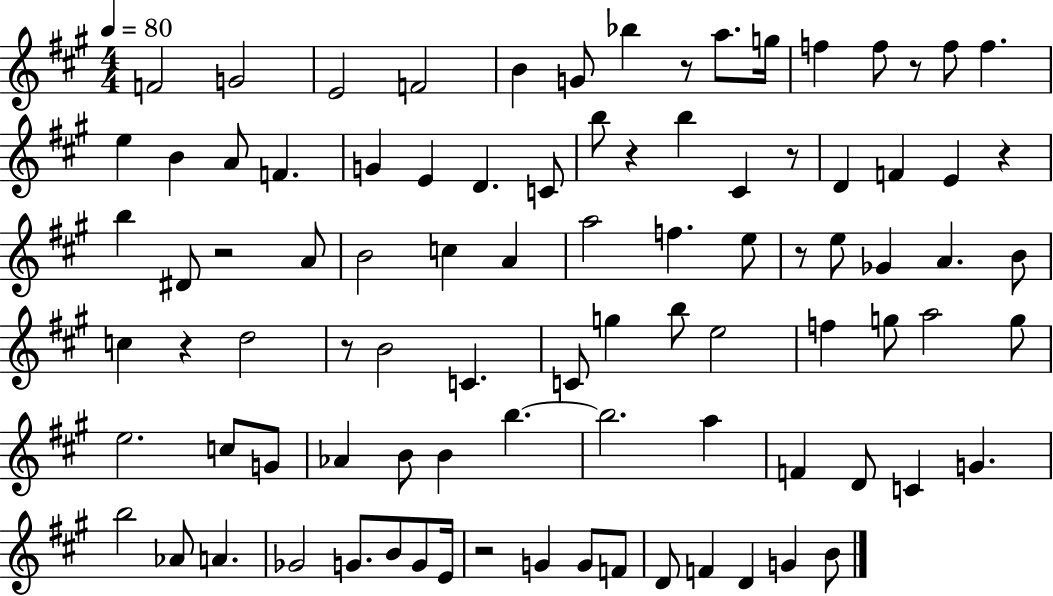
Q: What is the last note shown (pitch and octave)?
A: B4